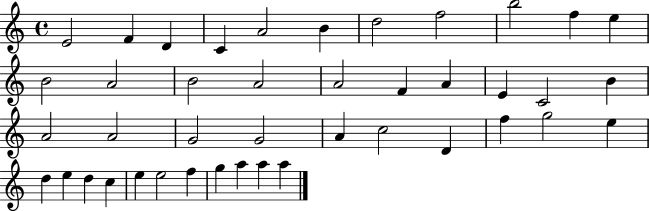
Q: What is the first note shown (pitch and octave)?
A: E4